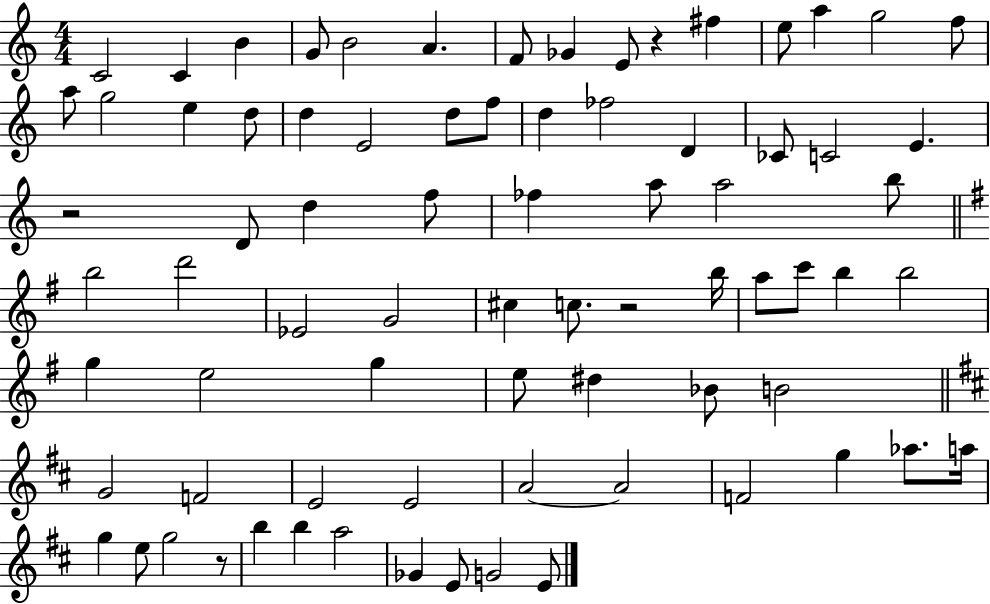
C4/h C4/q B4/q G4/e B4/h A4/q. F4/e Gb4/q E4/e R/q F#5/q E5/e A5/q G5/h F5/e A5/e G5/h E5/q D5/e D5/q E4/h D5/e F5/e D5/q Fb5/h D4/q Cb4/e C4/h E4/q. R/h D4/e D5/q F5/e Fb5/q A5/e A5/h B5/e B5/h D6/h Eb4/h G4/h C#5/q C5/e. R/h B5/s A5/e C6/e B5/q B5/h G5/q E5/h G5/q E5/e D#5/q Bb4/e B4/h G4/h F4/h E4/h E4/h A4/h A4/h F4/h G5/q Ab5/e. A5/s G5/q E5/e G5/h R/e B5/q B5/q A5/h Gb4/q E4/e G4/h E4/e